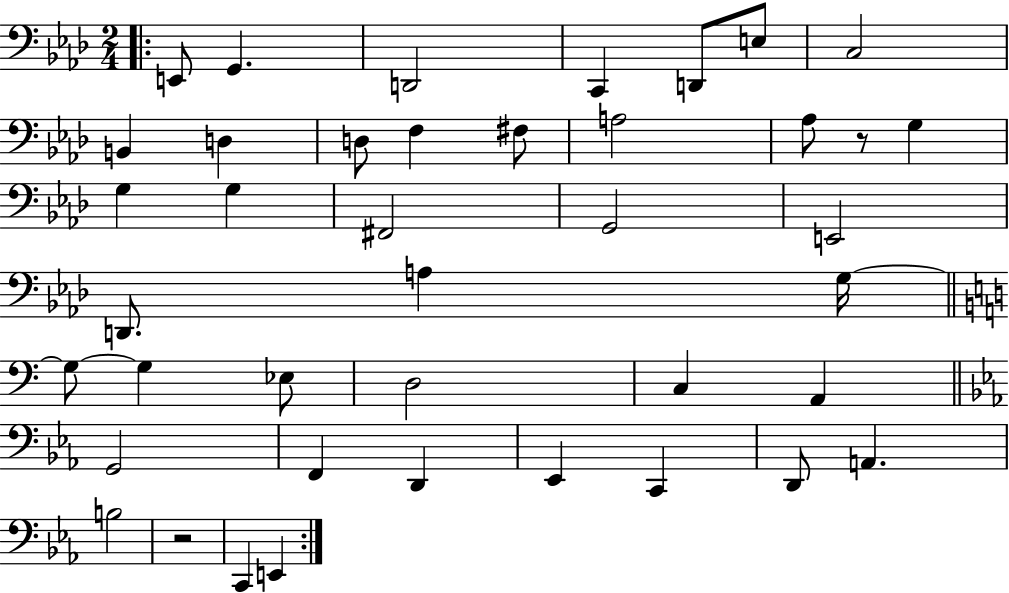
{
  \clef bass
  \numericTimeSignature
  \time 2/4
  \key aes \major
  \repeat volta 2 { \bar ".|:" e,8 g,4. | d,2 | c,4 d,8 e8 | c2 | \break b,4 d4 | d8 f4 fis8 | a2 | aes8 r8 g4 | \break g4 g4 | fis,2 | g,2 | e,2 | \break d,8. a4 g16~ | \bar "||" \break \key a \minor g8~ g4 ees8 | d2 | c4 a,4 | \bar "||" \break \key c \minor g,2 | f,4 d,4 | ees,4 c,4 | d,8 a,4. | \break b2 | r2 | c,4 e,4 | }
}